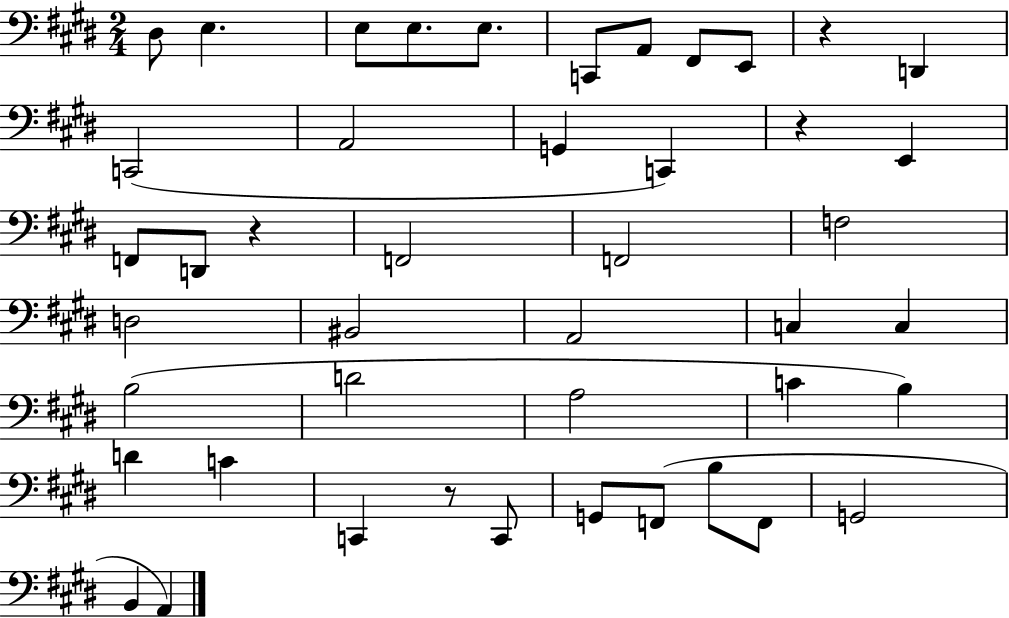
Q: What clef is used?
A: bass